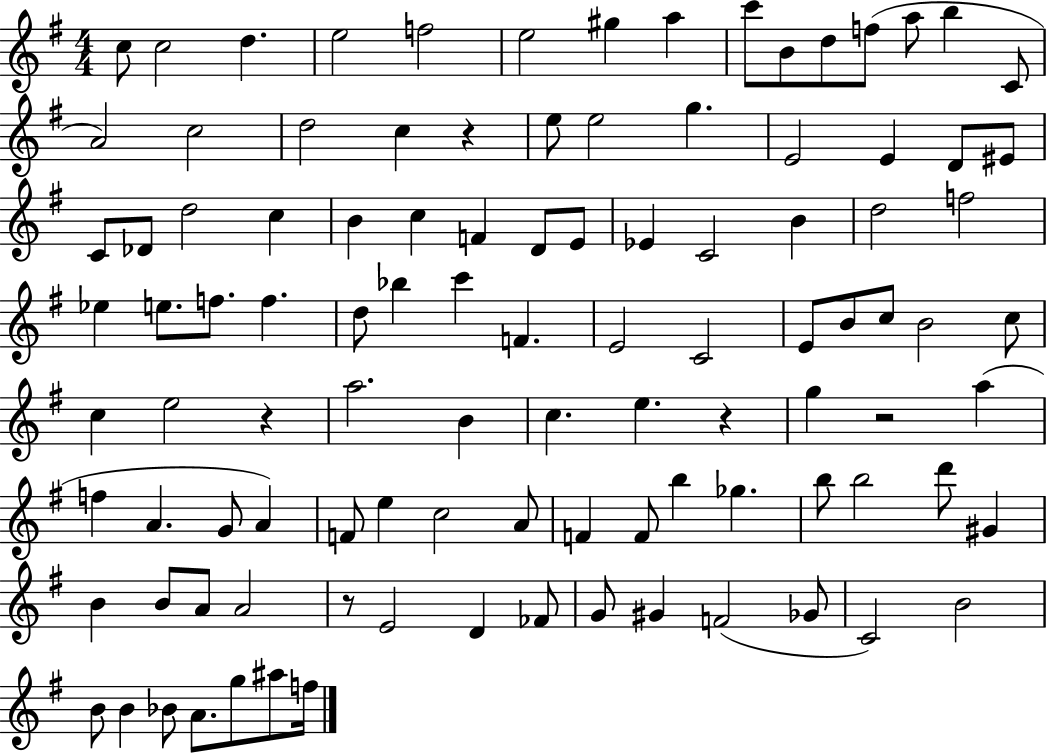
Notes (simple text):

C5/e C5/h D5/q. E5/h F5/h E5/h G#5/q A5/q C6/e B4/e D5/e F5/e A5/e B5/q C4/e A4/h C5/h D5/h C5/q R/q E5/e E5/h G5/q. E4/h E4/q D4/e E#4/e C4/e Db4/e D5/h C5/q B4/q C5/q F4/q D4/e E4/e Eb4/q C4/h B4/q D5/h F5/h Eb5/q E5/e. F5/e. F5/q. D5/e Bb5/q C6/q F4/q. E4/h C4/h E4/e B4/e C5/e B4/h C5/e C5/q E5/h R/q A5/h. B4/q C5/q. E5/q. R/q G5/q R/h A5/q F5/q A4/q. G4/e A4/q F4/e E5/q C5/h A4/e F4/q F4/e B5/q Gb5/q. B5/e B5/h D6/e G#4/q B4/q B4/e A4/e A4/h R/e E4/h D4/q Fb4/e G4/e G#4/q F4/h Gb4/e C4/h B4/h B4/e B4/q Bb4/e A4/e. G5/e A#5/e F5/s